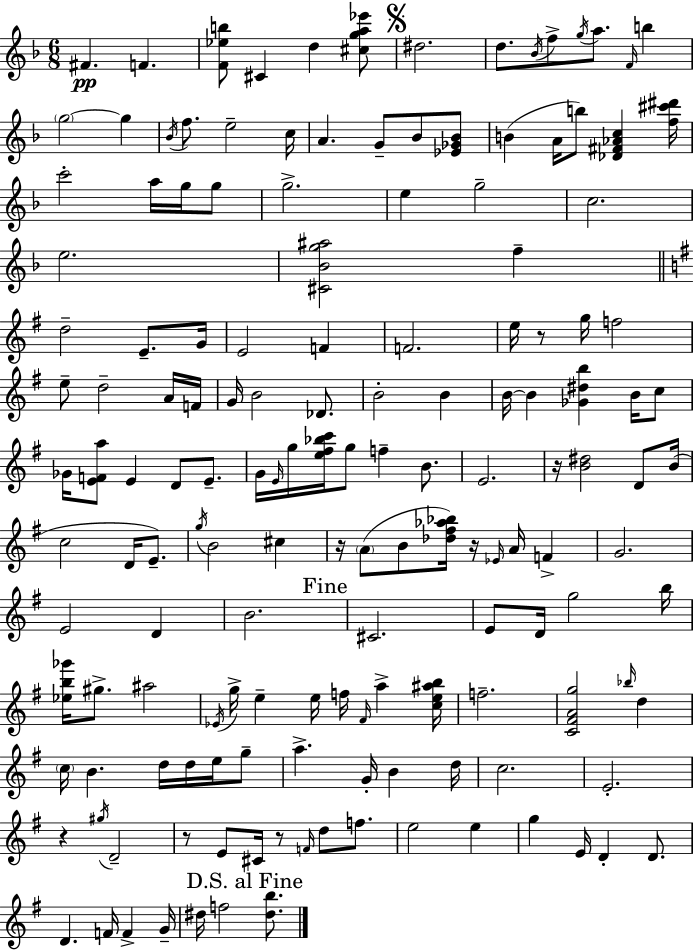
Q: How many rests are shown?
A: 7